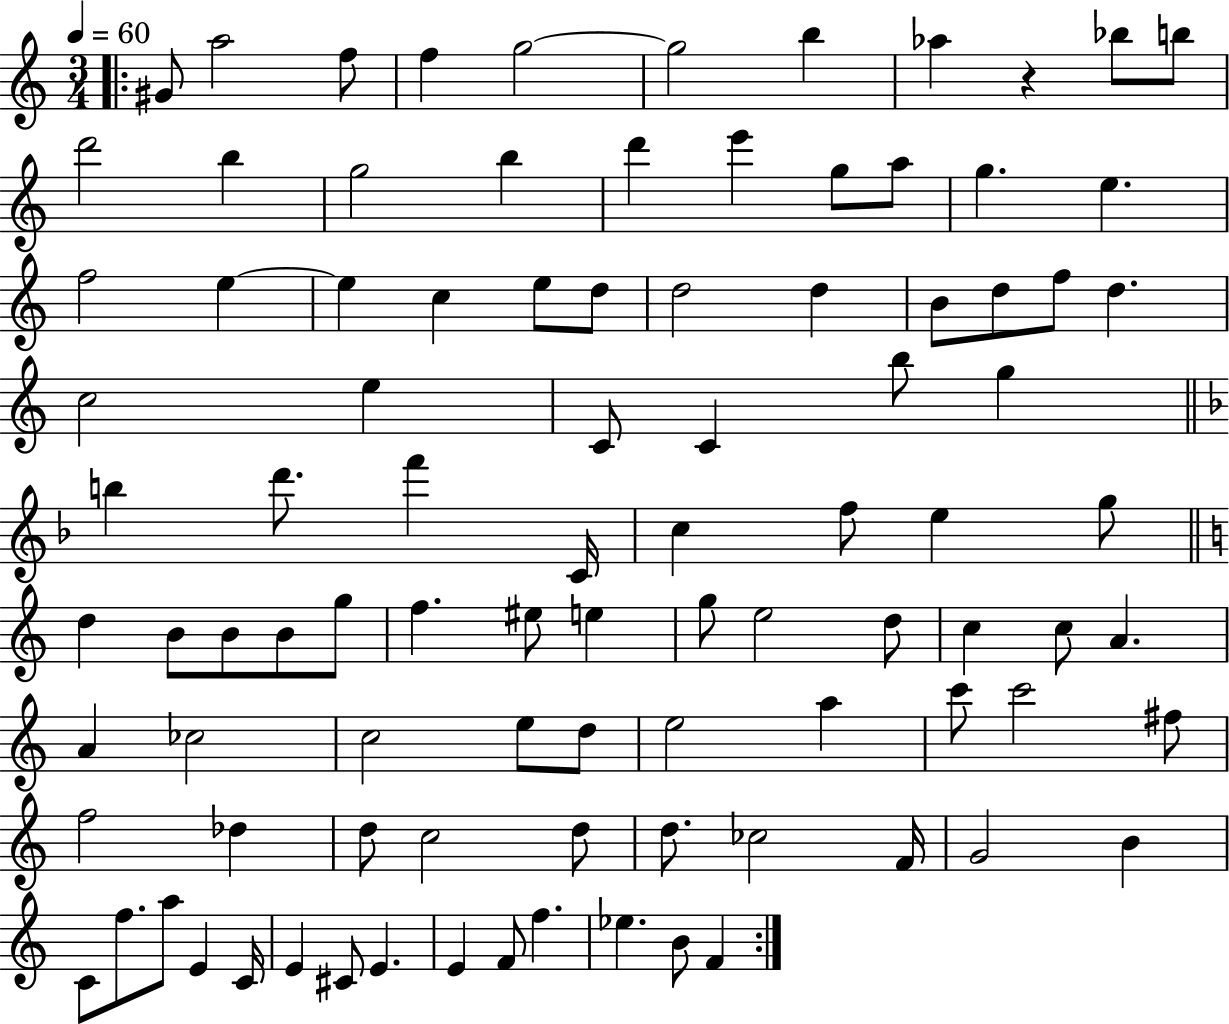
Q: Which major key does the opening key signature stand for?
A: C major